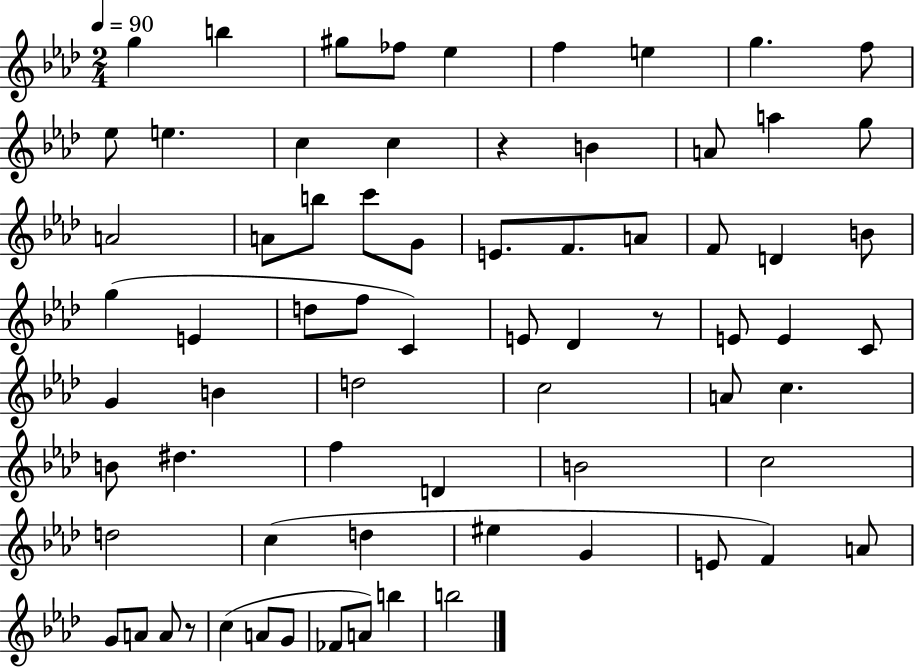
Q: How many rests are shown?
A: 3